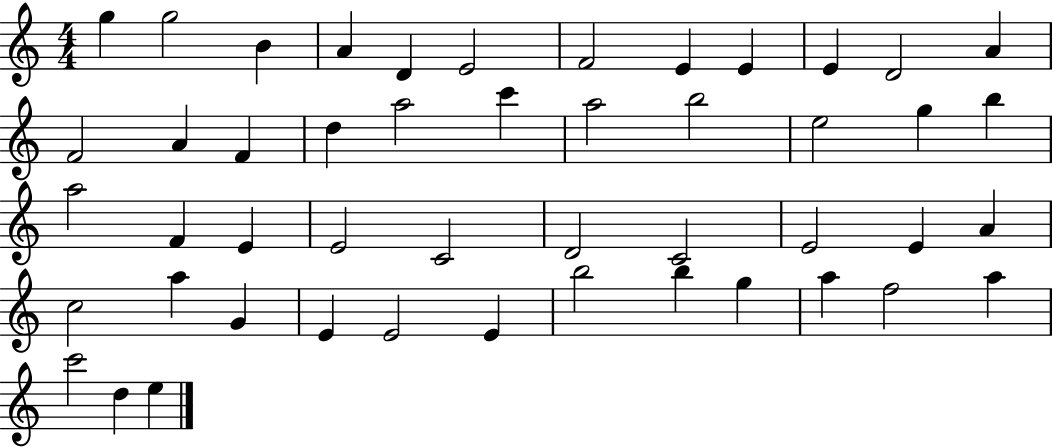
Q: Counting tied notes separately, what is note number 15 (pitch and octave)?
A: F4